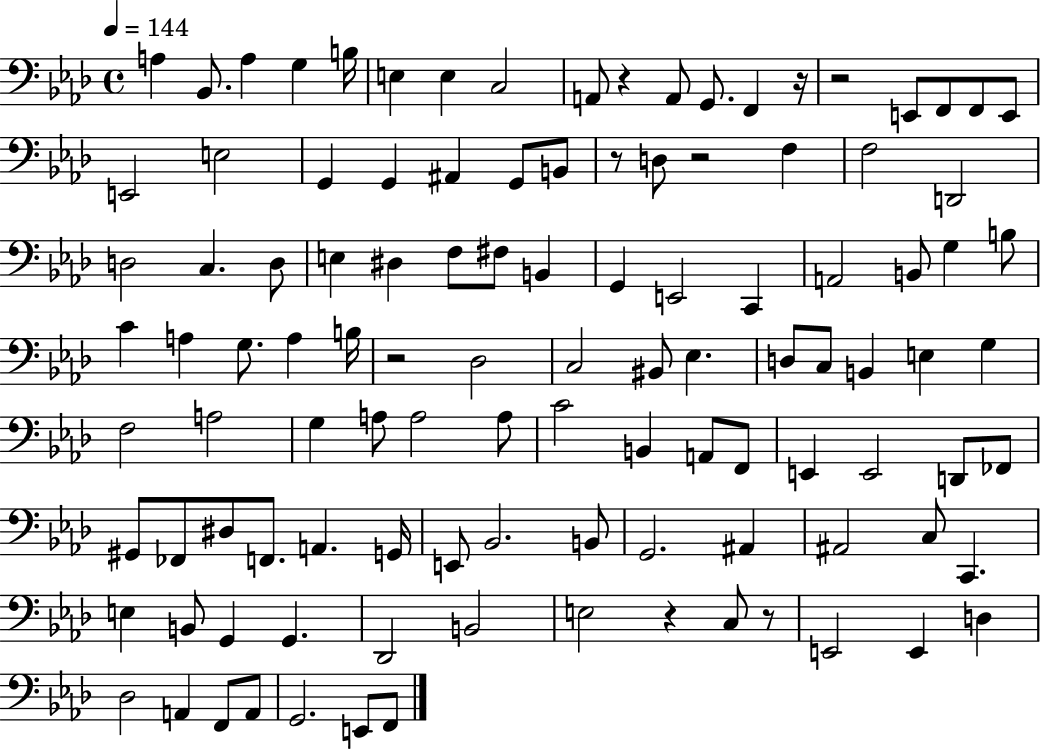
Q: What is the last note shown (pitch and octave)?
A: F2